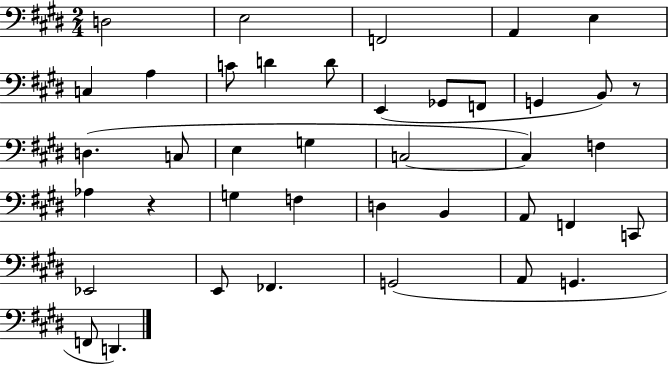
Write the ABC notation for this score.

X:1
T:
M:2/4
L:1/8
K:E clef=bass
=D,4 | E,4 | =F,,4 | A,,2 E,2 |
=C,2 A,2 | =C =D2 =D | (E,,2 _G,, =F,, | =G,,2 B,,) z |
(=D,3 =C, | E,2 =G,2 | =C,4- | =C,2) =F,2 |
_A,2 z2 | =G,2 =F,2 | =D,2 B,,2 | A,, =F,,2 =C,, |
_E,,4 | E,, _F,,3 | (=G,,4 | A,, =G,,3 |
=F,, =D,,3) |]